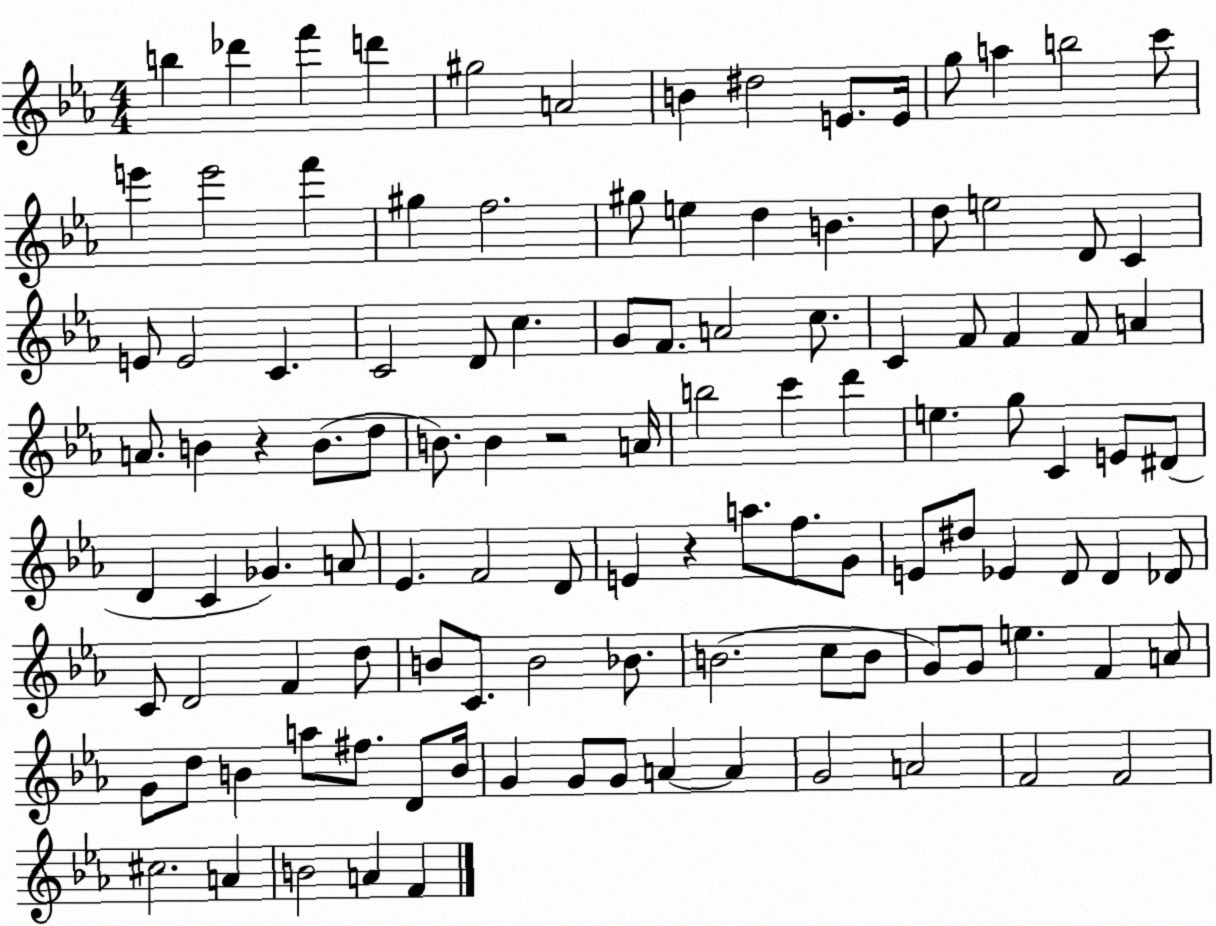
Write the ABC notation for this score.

X:1
T:
M:4/4
L:1/8
K:Eb
=b2 _d'2 f'2 =d'2 | ^g4 =A4 | =B2 ^d4 =E3/2 =E/2 | g =a2 =b4 c' |
=e'2 =e'4 f'2 | ^g2 f6 | ^g =e2 d2 =B3 | d =e4 D C2 |
=E =E4 C3 | C4 D c3 | G F3/2 =A4 c3/2 | C2 F F2 F =A2 |
=A3/2 =B2 z2 (=B3/2 d | =B3/2) =B2 z4 =A/2 | =b4 c'2 d'2 | =e3 g C2 =E (^D |
D2 C2 _G3) =A | E3 F4 D | =E2 z2 =a3/2 f3/2 G | =E ^d _E2 =D =D2 _D |
C D4 F2 d | =B C3/2 =B4 _B3/2 | (=B6 c =B | G) G =e3 F2 =A |
G d =B2 =a ^f3/2 D =B/2 | G2 G G =A2- =A2 | G4 =A4 | F4 F4 |
^c6 =A2 | =B4 =A2 F2 |]